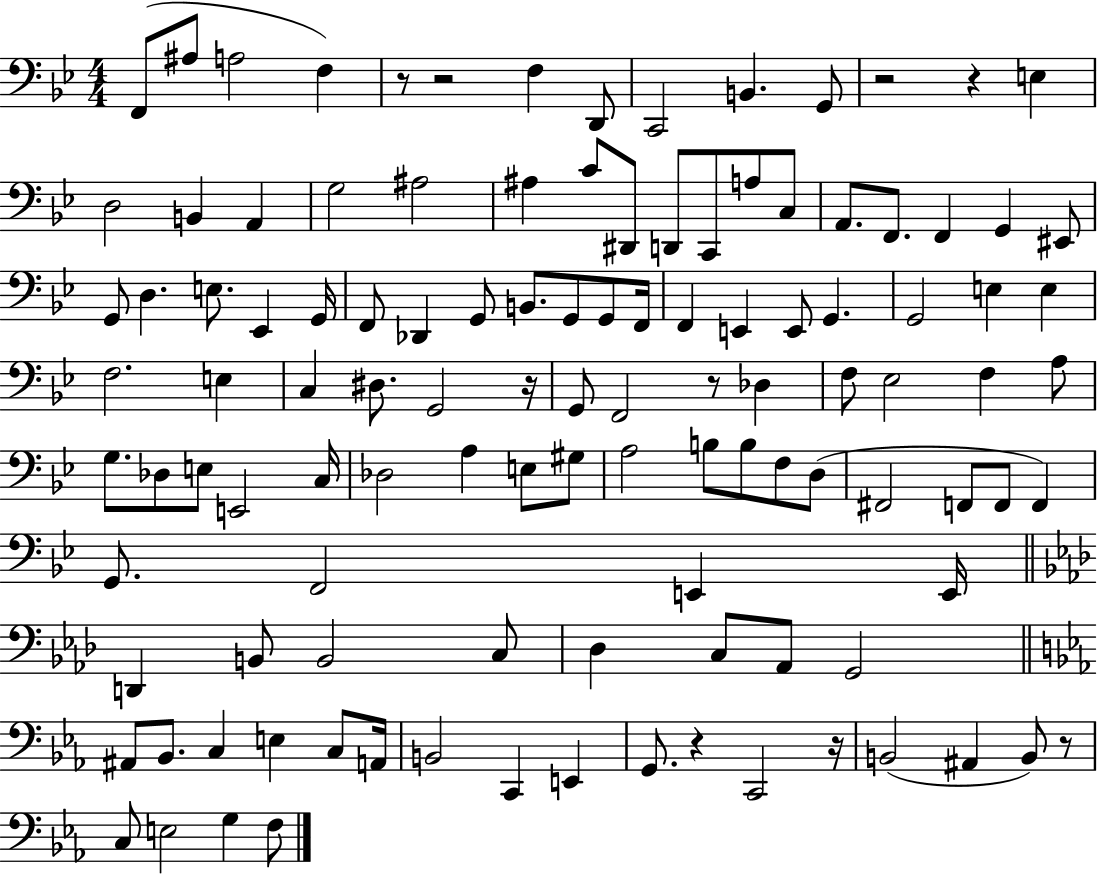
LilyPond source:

{
  \clef bass
  \numericTimeSignature
  \time 4/4
  \key bes \major
  f,8( ais8 a2 f4) | r8 r2 f4 d,8 | c,2 b,4. g,8 | r2 r4 e4 | \break d2 b,4 a,4 | g2 ais2 | ais4 c'8 dis,8 d,8 c,8 a8 c8 | a,8. f,8. f,4 g,4 eis,8 | \break g,8 d4. e8. ees,4 g,16 | f,8 des,4 g,8 b,8. g,8 g,8 f,16 | f,4 e,4 e,8 g,4. | g,2 e4 e4 | \break f2. e4 | c4 dis8. g,2 r16 | g,8 f,2 r8 des4 | f8 ees2 f4 a8 | \break g8. des8 e8 e,2 c16 | des2 a4 e8 gis8 | a2 b8 b8 f8 d8( | fis,2 f,8 f,8 f,4) | \break g,8. f,2 e,4 e,16 | \bar "||" \break \key aes \major d,4 b,8 b,2 c8 | des4 c8 aes,8 g,2 | \bar "||" \break \key c \minor ais,8 bes,8. c4 e4 c8 a,16 | b,2 c,4 e,4 | g,8. r4 c,2 r16 | b,2( ais,4 b,8) r8 | \break c8 e2 g4 f8 | \bar "|."
}